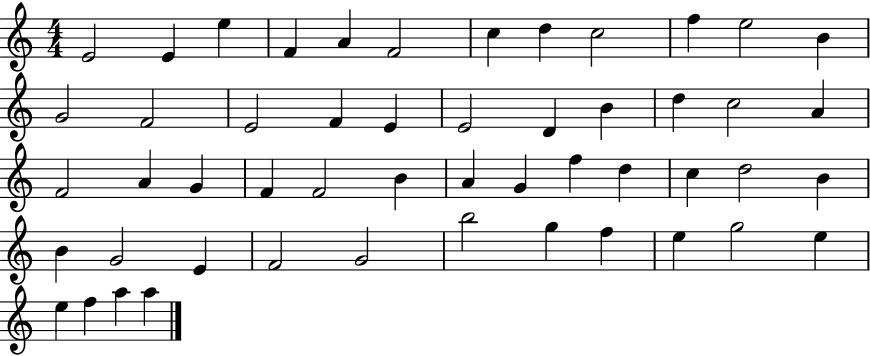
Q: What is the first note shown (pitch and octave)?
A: E4